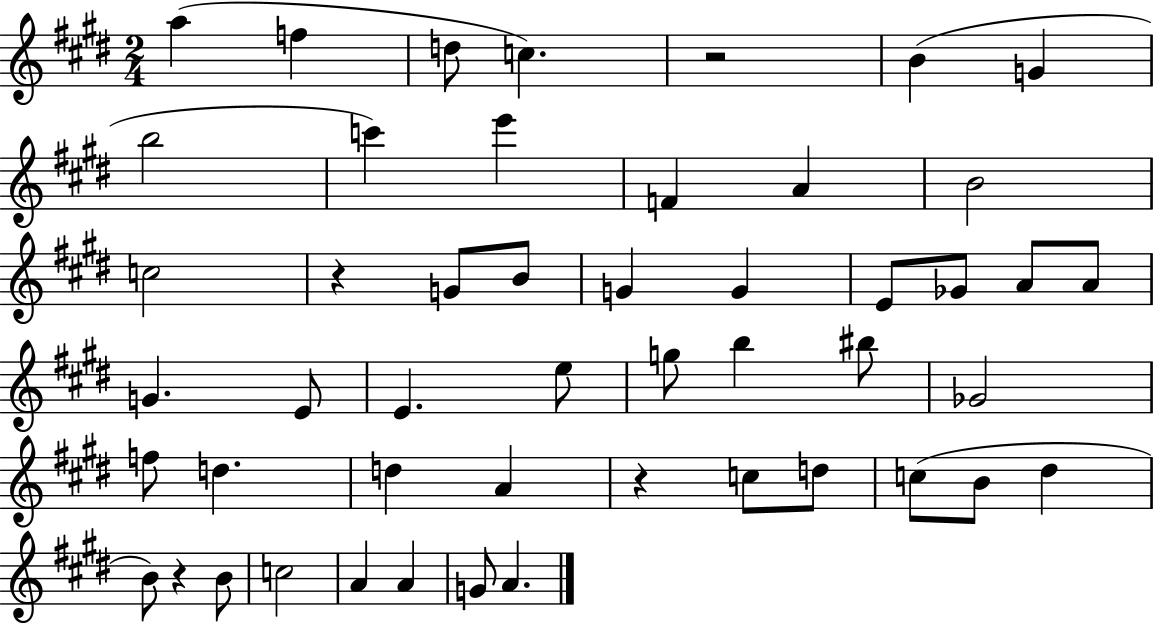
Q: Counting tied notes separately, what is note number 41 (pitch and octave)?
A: C5